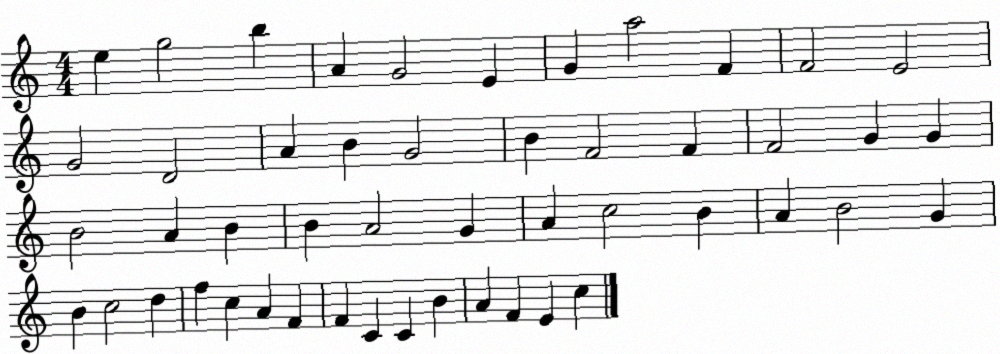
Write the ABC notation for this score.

X:1
T:
M:4/4
L:1/8
K:C
e2 g4 b2 | A2 G4 E2 | G2 a4 F2 | F4 E4 |
G4 D4 | A2 B2 G4 | B2 F4 F2 | F4 G2 G2 |
B4 A2 B2 | B2 A4 G2 | A2 c4 B2 | A2 B4 G2 |
B2 c4 d2 | f2 c2 A2 F2 | F2 C2 C2 B2 | A2 F2 E2 c2 |]